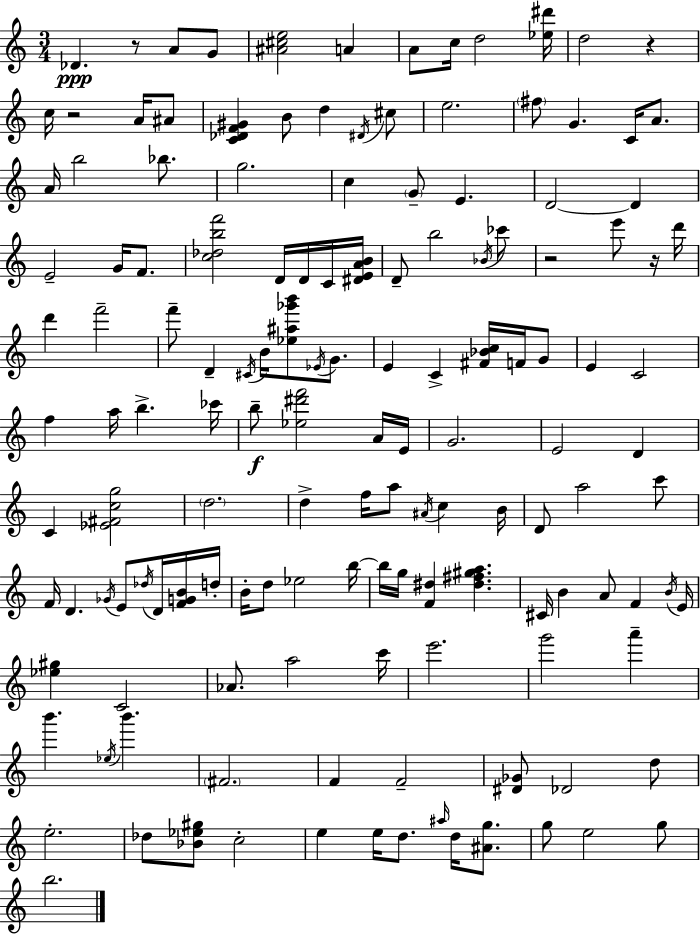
{
  \clef treble
  \numericTimeSignature
  \time 3/4
  \key a \minor
  des'4.\ppp r8 a'8 g'8 | <ais' cis'' e''>2 a'4 | a'8 c''16 d''2 <ees'' dis'''>16 | d''2 r4 | \break c''16 r2 a'16 ais'8 | <c' des' f' gis'>4 b'8 d''4 \acciaccatura { dis'16 } cis''8 | e''2. | \parenthesize fis''8 g'4. c'16 a'8. | \break a'16 b''2 bes''8. | g''2. | c''4 \parenthesize g'8-- e'4. | d'2~ d'4 | \break e'2-- g'16 f'8. | <c'' des'' b'' f'''>2 d'16 d'16 c'16 <dis' e' a' b'>16 | d'8-- b''2 \acciaccatura { bes'16 } ces'''8 | r2 e'''8 r16 d'''16 | \break d'''4 f'''2-- | f'''8-- d'4-- \acciaccatura { cis'16 } b'16 <ees'' ais'' ges''' b'''>8 \acciaccatura { ees'16 } g'8. | e'4 c'4-> <fis' bes' c''>16 f'16 g'8 | e'4 c'2 | \break f''4 a''16 b''4.-> ces'''16 | b''8--\f <ees'' dis''' f'''>2 a'16 e'16 | g'2. | e'2 d'4 | \break c'4 <ees' fis' c'' g''>2 | \parenthesize d''2. | d''4-> f''16 a''8 \acciaccatura { ais'16 } c''4 b'16 | d'8 a''2 c'''8 | \break f'16 d'4. \acciaccatura { ges'16 } e'8 \acciaccatura { des''16 } d'16 <f' g' b'>16 d''16-. | b'16-. d''8 ees''2 b''16~ | b''16 g''16 <f' dis''>4 <dis'' fis'' gis'' a''>4. | cis'16 b'4 a'8 f'4 \acciaccatura { b'16 } e'16 | \break <ees'' gis''>4 c'2 | aes'8. a''2 c'''16 | e'''2. | g'''2 a'''4-- | \break b'''4. \acciaccatura { ees''16 } b'''4. | \parenthesize fis'2. | f'4 f'2-- | <dis' ges'>8 des'2 d''8 | \break e''2.-. | des''8 <bes' ees'' gis''>8 c''2-. | e''4 e''16 d''8. \grace { ais''16 } d''16 <ais' g''>8. | g''8 e''2 g''8 | \break b''2. | \bar "|."
}